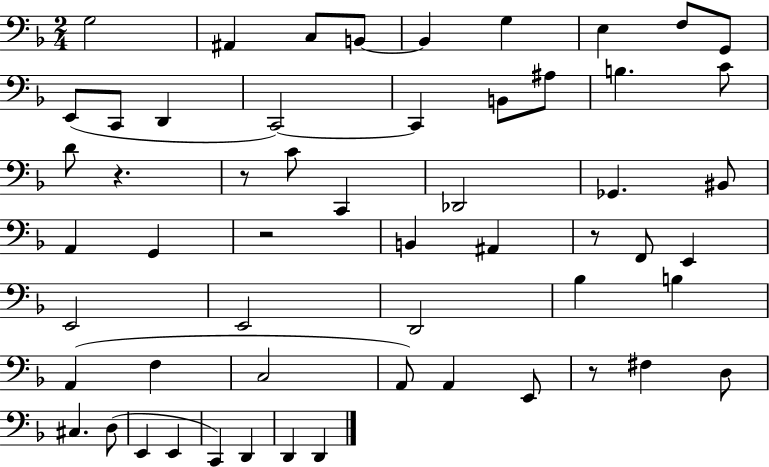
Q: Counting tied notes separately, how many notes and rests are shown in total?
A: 56